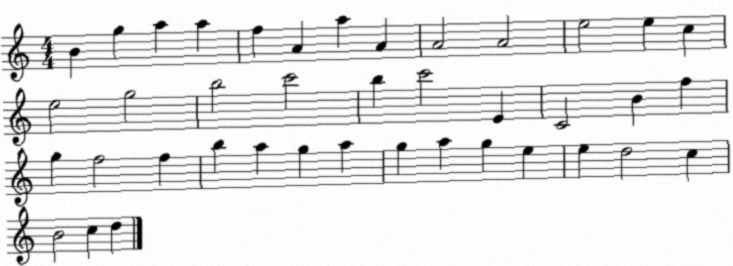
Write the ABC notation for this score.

X:1
T:
M:4/4
L:1/8
K:C
B2 g2 a2 a2 | f2 A2 a2 A2 | A4 A4 | e4 e2 c2 |
e4 g4 | b4 c'4 | b2 c'4 E2 | C4 B2 f2 |
g2 f4 f2 | b2 a2 g2 a2 | g2 a2 g2 e2 | e2 d4 c2 |
B4 c2 d2 |]